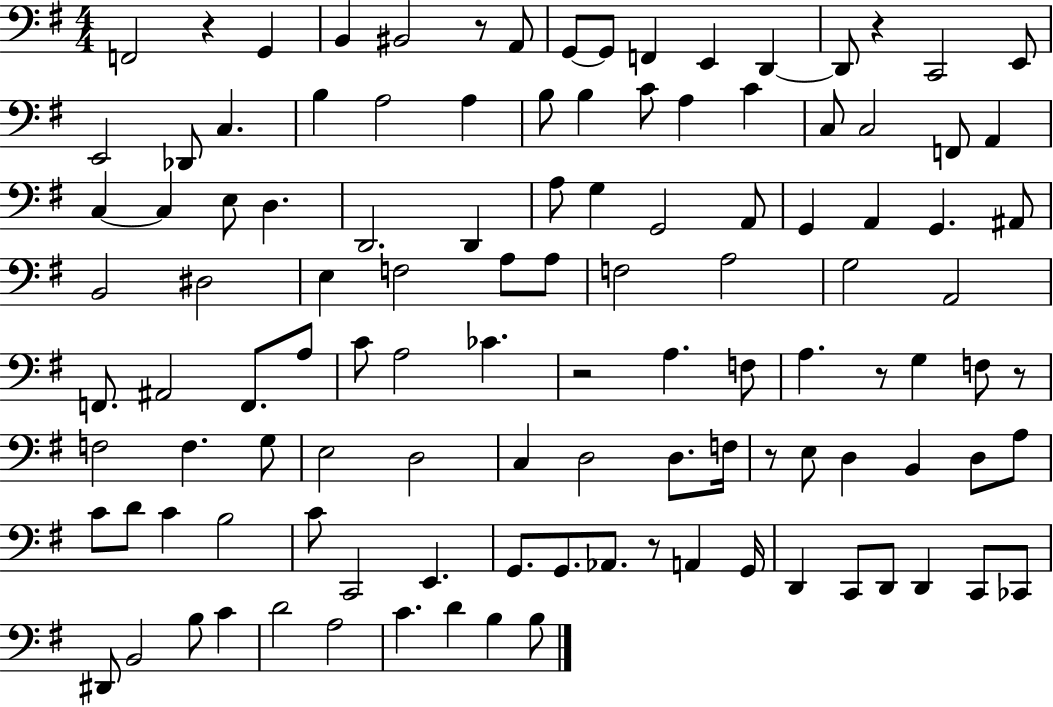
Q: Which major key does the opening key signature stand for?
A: G major